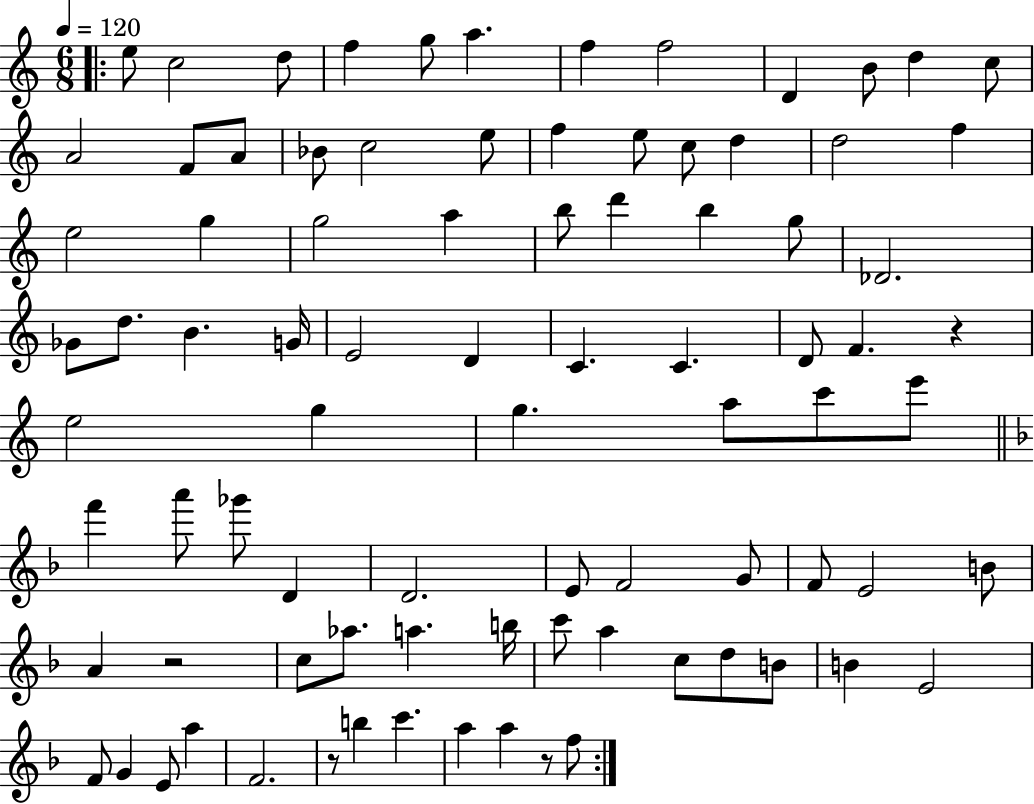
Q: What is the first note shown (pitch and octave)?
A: E5